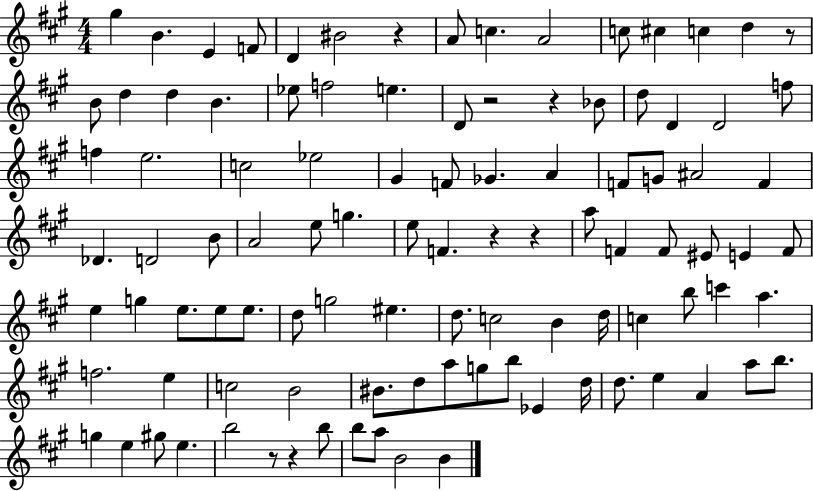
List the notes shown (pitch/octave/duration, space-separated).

G#5/q B4/q. E4/q F4/e D4/q B#4/h R/q A4/e C5/q. A4/h C5/e C#5/q C5/q D5/q R/e B4/e D5/q D5/q B4/q. Eb5/e F5/h E5/q. D4/e R/h R/q Bb4/e D5/e D4/q D4/h F5/e F5/q E5/h. C5/h Eb5/h G#4/q F4/e Gb4/q. A4/q F4/e G4/e A#4/h F4/q Db4/q. D4/h B4/e A4/h E5/e G5/q. E5/e F4/q. R/q R/q A5/e F4/q F4/e E#4/e E4/q F4/e E5/q G5/q E5/e. E5/e E5/e. D5/e G5/h E#5/q. D5/e. C5/h B4/q D5/s C5/q B5/e C6/q A5/q. F5/h. E5/q C5/h B4/h B#4/e. D5/e A5/e G5/e B5/e Eb4/q D5/s D5/e. E5/q A4/q A5/e B5/e. G5/q E5/q G#5/e E5/q. B5/h R/e R/q B5/e B5/e A5/e B4/h B4/q